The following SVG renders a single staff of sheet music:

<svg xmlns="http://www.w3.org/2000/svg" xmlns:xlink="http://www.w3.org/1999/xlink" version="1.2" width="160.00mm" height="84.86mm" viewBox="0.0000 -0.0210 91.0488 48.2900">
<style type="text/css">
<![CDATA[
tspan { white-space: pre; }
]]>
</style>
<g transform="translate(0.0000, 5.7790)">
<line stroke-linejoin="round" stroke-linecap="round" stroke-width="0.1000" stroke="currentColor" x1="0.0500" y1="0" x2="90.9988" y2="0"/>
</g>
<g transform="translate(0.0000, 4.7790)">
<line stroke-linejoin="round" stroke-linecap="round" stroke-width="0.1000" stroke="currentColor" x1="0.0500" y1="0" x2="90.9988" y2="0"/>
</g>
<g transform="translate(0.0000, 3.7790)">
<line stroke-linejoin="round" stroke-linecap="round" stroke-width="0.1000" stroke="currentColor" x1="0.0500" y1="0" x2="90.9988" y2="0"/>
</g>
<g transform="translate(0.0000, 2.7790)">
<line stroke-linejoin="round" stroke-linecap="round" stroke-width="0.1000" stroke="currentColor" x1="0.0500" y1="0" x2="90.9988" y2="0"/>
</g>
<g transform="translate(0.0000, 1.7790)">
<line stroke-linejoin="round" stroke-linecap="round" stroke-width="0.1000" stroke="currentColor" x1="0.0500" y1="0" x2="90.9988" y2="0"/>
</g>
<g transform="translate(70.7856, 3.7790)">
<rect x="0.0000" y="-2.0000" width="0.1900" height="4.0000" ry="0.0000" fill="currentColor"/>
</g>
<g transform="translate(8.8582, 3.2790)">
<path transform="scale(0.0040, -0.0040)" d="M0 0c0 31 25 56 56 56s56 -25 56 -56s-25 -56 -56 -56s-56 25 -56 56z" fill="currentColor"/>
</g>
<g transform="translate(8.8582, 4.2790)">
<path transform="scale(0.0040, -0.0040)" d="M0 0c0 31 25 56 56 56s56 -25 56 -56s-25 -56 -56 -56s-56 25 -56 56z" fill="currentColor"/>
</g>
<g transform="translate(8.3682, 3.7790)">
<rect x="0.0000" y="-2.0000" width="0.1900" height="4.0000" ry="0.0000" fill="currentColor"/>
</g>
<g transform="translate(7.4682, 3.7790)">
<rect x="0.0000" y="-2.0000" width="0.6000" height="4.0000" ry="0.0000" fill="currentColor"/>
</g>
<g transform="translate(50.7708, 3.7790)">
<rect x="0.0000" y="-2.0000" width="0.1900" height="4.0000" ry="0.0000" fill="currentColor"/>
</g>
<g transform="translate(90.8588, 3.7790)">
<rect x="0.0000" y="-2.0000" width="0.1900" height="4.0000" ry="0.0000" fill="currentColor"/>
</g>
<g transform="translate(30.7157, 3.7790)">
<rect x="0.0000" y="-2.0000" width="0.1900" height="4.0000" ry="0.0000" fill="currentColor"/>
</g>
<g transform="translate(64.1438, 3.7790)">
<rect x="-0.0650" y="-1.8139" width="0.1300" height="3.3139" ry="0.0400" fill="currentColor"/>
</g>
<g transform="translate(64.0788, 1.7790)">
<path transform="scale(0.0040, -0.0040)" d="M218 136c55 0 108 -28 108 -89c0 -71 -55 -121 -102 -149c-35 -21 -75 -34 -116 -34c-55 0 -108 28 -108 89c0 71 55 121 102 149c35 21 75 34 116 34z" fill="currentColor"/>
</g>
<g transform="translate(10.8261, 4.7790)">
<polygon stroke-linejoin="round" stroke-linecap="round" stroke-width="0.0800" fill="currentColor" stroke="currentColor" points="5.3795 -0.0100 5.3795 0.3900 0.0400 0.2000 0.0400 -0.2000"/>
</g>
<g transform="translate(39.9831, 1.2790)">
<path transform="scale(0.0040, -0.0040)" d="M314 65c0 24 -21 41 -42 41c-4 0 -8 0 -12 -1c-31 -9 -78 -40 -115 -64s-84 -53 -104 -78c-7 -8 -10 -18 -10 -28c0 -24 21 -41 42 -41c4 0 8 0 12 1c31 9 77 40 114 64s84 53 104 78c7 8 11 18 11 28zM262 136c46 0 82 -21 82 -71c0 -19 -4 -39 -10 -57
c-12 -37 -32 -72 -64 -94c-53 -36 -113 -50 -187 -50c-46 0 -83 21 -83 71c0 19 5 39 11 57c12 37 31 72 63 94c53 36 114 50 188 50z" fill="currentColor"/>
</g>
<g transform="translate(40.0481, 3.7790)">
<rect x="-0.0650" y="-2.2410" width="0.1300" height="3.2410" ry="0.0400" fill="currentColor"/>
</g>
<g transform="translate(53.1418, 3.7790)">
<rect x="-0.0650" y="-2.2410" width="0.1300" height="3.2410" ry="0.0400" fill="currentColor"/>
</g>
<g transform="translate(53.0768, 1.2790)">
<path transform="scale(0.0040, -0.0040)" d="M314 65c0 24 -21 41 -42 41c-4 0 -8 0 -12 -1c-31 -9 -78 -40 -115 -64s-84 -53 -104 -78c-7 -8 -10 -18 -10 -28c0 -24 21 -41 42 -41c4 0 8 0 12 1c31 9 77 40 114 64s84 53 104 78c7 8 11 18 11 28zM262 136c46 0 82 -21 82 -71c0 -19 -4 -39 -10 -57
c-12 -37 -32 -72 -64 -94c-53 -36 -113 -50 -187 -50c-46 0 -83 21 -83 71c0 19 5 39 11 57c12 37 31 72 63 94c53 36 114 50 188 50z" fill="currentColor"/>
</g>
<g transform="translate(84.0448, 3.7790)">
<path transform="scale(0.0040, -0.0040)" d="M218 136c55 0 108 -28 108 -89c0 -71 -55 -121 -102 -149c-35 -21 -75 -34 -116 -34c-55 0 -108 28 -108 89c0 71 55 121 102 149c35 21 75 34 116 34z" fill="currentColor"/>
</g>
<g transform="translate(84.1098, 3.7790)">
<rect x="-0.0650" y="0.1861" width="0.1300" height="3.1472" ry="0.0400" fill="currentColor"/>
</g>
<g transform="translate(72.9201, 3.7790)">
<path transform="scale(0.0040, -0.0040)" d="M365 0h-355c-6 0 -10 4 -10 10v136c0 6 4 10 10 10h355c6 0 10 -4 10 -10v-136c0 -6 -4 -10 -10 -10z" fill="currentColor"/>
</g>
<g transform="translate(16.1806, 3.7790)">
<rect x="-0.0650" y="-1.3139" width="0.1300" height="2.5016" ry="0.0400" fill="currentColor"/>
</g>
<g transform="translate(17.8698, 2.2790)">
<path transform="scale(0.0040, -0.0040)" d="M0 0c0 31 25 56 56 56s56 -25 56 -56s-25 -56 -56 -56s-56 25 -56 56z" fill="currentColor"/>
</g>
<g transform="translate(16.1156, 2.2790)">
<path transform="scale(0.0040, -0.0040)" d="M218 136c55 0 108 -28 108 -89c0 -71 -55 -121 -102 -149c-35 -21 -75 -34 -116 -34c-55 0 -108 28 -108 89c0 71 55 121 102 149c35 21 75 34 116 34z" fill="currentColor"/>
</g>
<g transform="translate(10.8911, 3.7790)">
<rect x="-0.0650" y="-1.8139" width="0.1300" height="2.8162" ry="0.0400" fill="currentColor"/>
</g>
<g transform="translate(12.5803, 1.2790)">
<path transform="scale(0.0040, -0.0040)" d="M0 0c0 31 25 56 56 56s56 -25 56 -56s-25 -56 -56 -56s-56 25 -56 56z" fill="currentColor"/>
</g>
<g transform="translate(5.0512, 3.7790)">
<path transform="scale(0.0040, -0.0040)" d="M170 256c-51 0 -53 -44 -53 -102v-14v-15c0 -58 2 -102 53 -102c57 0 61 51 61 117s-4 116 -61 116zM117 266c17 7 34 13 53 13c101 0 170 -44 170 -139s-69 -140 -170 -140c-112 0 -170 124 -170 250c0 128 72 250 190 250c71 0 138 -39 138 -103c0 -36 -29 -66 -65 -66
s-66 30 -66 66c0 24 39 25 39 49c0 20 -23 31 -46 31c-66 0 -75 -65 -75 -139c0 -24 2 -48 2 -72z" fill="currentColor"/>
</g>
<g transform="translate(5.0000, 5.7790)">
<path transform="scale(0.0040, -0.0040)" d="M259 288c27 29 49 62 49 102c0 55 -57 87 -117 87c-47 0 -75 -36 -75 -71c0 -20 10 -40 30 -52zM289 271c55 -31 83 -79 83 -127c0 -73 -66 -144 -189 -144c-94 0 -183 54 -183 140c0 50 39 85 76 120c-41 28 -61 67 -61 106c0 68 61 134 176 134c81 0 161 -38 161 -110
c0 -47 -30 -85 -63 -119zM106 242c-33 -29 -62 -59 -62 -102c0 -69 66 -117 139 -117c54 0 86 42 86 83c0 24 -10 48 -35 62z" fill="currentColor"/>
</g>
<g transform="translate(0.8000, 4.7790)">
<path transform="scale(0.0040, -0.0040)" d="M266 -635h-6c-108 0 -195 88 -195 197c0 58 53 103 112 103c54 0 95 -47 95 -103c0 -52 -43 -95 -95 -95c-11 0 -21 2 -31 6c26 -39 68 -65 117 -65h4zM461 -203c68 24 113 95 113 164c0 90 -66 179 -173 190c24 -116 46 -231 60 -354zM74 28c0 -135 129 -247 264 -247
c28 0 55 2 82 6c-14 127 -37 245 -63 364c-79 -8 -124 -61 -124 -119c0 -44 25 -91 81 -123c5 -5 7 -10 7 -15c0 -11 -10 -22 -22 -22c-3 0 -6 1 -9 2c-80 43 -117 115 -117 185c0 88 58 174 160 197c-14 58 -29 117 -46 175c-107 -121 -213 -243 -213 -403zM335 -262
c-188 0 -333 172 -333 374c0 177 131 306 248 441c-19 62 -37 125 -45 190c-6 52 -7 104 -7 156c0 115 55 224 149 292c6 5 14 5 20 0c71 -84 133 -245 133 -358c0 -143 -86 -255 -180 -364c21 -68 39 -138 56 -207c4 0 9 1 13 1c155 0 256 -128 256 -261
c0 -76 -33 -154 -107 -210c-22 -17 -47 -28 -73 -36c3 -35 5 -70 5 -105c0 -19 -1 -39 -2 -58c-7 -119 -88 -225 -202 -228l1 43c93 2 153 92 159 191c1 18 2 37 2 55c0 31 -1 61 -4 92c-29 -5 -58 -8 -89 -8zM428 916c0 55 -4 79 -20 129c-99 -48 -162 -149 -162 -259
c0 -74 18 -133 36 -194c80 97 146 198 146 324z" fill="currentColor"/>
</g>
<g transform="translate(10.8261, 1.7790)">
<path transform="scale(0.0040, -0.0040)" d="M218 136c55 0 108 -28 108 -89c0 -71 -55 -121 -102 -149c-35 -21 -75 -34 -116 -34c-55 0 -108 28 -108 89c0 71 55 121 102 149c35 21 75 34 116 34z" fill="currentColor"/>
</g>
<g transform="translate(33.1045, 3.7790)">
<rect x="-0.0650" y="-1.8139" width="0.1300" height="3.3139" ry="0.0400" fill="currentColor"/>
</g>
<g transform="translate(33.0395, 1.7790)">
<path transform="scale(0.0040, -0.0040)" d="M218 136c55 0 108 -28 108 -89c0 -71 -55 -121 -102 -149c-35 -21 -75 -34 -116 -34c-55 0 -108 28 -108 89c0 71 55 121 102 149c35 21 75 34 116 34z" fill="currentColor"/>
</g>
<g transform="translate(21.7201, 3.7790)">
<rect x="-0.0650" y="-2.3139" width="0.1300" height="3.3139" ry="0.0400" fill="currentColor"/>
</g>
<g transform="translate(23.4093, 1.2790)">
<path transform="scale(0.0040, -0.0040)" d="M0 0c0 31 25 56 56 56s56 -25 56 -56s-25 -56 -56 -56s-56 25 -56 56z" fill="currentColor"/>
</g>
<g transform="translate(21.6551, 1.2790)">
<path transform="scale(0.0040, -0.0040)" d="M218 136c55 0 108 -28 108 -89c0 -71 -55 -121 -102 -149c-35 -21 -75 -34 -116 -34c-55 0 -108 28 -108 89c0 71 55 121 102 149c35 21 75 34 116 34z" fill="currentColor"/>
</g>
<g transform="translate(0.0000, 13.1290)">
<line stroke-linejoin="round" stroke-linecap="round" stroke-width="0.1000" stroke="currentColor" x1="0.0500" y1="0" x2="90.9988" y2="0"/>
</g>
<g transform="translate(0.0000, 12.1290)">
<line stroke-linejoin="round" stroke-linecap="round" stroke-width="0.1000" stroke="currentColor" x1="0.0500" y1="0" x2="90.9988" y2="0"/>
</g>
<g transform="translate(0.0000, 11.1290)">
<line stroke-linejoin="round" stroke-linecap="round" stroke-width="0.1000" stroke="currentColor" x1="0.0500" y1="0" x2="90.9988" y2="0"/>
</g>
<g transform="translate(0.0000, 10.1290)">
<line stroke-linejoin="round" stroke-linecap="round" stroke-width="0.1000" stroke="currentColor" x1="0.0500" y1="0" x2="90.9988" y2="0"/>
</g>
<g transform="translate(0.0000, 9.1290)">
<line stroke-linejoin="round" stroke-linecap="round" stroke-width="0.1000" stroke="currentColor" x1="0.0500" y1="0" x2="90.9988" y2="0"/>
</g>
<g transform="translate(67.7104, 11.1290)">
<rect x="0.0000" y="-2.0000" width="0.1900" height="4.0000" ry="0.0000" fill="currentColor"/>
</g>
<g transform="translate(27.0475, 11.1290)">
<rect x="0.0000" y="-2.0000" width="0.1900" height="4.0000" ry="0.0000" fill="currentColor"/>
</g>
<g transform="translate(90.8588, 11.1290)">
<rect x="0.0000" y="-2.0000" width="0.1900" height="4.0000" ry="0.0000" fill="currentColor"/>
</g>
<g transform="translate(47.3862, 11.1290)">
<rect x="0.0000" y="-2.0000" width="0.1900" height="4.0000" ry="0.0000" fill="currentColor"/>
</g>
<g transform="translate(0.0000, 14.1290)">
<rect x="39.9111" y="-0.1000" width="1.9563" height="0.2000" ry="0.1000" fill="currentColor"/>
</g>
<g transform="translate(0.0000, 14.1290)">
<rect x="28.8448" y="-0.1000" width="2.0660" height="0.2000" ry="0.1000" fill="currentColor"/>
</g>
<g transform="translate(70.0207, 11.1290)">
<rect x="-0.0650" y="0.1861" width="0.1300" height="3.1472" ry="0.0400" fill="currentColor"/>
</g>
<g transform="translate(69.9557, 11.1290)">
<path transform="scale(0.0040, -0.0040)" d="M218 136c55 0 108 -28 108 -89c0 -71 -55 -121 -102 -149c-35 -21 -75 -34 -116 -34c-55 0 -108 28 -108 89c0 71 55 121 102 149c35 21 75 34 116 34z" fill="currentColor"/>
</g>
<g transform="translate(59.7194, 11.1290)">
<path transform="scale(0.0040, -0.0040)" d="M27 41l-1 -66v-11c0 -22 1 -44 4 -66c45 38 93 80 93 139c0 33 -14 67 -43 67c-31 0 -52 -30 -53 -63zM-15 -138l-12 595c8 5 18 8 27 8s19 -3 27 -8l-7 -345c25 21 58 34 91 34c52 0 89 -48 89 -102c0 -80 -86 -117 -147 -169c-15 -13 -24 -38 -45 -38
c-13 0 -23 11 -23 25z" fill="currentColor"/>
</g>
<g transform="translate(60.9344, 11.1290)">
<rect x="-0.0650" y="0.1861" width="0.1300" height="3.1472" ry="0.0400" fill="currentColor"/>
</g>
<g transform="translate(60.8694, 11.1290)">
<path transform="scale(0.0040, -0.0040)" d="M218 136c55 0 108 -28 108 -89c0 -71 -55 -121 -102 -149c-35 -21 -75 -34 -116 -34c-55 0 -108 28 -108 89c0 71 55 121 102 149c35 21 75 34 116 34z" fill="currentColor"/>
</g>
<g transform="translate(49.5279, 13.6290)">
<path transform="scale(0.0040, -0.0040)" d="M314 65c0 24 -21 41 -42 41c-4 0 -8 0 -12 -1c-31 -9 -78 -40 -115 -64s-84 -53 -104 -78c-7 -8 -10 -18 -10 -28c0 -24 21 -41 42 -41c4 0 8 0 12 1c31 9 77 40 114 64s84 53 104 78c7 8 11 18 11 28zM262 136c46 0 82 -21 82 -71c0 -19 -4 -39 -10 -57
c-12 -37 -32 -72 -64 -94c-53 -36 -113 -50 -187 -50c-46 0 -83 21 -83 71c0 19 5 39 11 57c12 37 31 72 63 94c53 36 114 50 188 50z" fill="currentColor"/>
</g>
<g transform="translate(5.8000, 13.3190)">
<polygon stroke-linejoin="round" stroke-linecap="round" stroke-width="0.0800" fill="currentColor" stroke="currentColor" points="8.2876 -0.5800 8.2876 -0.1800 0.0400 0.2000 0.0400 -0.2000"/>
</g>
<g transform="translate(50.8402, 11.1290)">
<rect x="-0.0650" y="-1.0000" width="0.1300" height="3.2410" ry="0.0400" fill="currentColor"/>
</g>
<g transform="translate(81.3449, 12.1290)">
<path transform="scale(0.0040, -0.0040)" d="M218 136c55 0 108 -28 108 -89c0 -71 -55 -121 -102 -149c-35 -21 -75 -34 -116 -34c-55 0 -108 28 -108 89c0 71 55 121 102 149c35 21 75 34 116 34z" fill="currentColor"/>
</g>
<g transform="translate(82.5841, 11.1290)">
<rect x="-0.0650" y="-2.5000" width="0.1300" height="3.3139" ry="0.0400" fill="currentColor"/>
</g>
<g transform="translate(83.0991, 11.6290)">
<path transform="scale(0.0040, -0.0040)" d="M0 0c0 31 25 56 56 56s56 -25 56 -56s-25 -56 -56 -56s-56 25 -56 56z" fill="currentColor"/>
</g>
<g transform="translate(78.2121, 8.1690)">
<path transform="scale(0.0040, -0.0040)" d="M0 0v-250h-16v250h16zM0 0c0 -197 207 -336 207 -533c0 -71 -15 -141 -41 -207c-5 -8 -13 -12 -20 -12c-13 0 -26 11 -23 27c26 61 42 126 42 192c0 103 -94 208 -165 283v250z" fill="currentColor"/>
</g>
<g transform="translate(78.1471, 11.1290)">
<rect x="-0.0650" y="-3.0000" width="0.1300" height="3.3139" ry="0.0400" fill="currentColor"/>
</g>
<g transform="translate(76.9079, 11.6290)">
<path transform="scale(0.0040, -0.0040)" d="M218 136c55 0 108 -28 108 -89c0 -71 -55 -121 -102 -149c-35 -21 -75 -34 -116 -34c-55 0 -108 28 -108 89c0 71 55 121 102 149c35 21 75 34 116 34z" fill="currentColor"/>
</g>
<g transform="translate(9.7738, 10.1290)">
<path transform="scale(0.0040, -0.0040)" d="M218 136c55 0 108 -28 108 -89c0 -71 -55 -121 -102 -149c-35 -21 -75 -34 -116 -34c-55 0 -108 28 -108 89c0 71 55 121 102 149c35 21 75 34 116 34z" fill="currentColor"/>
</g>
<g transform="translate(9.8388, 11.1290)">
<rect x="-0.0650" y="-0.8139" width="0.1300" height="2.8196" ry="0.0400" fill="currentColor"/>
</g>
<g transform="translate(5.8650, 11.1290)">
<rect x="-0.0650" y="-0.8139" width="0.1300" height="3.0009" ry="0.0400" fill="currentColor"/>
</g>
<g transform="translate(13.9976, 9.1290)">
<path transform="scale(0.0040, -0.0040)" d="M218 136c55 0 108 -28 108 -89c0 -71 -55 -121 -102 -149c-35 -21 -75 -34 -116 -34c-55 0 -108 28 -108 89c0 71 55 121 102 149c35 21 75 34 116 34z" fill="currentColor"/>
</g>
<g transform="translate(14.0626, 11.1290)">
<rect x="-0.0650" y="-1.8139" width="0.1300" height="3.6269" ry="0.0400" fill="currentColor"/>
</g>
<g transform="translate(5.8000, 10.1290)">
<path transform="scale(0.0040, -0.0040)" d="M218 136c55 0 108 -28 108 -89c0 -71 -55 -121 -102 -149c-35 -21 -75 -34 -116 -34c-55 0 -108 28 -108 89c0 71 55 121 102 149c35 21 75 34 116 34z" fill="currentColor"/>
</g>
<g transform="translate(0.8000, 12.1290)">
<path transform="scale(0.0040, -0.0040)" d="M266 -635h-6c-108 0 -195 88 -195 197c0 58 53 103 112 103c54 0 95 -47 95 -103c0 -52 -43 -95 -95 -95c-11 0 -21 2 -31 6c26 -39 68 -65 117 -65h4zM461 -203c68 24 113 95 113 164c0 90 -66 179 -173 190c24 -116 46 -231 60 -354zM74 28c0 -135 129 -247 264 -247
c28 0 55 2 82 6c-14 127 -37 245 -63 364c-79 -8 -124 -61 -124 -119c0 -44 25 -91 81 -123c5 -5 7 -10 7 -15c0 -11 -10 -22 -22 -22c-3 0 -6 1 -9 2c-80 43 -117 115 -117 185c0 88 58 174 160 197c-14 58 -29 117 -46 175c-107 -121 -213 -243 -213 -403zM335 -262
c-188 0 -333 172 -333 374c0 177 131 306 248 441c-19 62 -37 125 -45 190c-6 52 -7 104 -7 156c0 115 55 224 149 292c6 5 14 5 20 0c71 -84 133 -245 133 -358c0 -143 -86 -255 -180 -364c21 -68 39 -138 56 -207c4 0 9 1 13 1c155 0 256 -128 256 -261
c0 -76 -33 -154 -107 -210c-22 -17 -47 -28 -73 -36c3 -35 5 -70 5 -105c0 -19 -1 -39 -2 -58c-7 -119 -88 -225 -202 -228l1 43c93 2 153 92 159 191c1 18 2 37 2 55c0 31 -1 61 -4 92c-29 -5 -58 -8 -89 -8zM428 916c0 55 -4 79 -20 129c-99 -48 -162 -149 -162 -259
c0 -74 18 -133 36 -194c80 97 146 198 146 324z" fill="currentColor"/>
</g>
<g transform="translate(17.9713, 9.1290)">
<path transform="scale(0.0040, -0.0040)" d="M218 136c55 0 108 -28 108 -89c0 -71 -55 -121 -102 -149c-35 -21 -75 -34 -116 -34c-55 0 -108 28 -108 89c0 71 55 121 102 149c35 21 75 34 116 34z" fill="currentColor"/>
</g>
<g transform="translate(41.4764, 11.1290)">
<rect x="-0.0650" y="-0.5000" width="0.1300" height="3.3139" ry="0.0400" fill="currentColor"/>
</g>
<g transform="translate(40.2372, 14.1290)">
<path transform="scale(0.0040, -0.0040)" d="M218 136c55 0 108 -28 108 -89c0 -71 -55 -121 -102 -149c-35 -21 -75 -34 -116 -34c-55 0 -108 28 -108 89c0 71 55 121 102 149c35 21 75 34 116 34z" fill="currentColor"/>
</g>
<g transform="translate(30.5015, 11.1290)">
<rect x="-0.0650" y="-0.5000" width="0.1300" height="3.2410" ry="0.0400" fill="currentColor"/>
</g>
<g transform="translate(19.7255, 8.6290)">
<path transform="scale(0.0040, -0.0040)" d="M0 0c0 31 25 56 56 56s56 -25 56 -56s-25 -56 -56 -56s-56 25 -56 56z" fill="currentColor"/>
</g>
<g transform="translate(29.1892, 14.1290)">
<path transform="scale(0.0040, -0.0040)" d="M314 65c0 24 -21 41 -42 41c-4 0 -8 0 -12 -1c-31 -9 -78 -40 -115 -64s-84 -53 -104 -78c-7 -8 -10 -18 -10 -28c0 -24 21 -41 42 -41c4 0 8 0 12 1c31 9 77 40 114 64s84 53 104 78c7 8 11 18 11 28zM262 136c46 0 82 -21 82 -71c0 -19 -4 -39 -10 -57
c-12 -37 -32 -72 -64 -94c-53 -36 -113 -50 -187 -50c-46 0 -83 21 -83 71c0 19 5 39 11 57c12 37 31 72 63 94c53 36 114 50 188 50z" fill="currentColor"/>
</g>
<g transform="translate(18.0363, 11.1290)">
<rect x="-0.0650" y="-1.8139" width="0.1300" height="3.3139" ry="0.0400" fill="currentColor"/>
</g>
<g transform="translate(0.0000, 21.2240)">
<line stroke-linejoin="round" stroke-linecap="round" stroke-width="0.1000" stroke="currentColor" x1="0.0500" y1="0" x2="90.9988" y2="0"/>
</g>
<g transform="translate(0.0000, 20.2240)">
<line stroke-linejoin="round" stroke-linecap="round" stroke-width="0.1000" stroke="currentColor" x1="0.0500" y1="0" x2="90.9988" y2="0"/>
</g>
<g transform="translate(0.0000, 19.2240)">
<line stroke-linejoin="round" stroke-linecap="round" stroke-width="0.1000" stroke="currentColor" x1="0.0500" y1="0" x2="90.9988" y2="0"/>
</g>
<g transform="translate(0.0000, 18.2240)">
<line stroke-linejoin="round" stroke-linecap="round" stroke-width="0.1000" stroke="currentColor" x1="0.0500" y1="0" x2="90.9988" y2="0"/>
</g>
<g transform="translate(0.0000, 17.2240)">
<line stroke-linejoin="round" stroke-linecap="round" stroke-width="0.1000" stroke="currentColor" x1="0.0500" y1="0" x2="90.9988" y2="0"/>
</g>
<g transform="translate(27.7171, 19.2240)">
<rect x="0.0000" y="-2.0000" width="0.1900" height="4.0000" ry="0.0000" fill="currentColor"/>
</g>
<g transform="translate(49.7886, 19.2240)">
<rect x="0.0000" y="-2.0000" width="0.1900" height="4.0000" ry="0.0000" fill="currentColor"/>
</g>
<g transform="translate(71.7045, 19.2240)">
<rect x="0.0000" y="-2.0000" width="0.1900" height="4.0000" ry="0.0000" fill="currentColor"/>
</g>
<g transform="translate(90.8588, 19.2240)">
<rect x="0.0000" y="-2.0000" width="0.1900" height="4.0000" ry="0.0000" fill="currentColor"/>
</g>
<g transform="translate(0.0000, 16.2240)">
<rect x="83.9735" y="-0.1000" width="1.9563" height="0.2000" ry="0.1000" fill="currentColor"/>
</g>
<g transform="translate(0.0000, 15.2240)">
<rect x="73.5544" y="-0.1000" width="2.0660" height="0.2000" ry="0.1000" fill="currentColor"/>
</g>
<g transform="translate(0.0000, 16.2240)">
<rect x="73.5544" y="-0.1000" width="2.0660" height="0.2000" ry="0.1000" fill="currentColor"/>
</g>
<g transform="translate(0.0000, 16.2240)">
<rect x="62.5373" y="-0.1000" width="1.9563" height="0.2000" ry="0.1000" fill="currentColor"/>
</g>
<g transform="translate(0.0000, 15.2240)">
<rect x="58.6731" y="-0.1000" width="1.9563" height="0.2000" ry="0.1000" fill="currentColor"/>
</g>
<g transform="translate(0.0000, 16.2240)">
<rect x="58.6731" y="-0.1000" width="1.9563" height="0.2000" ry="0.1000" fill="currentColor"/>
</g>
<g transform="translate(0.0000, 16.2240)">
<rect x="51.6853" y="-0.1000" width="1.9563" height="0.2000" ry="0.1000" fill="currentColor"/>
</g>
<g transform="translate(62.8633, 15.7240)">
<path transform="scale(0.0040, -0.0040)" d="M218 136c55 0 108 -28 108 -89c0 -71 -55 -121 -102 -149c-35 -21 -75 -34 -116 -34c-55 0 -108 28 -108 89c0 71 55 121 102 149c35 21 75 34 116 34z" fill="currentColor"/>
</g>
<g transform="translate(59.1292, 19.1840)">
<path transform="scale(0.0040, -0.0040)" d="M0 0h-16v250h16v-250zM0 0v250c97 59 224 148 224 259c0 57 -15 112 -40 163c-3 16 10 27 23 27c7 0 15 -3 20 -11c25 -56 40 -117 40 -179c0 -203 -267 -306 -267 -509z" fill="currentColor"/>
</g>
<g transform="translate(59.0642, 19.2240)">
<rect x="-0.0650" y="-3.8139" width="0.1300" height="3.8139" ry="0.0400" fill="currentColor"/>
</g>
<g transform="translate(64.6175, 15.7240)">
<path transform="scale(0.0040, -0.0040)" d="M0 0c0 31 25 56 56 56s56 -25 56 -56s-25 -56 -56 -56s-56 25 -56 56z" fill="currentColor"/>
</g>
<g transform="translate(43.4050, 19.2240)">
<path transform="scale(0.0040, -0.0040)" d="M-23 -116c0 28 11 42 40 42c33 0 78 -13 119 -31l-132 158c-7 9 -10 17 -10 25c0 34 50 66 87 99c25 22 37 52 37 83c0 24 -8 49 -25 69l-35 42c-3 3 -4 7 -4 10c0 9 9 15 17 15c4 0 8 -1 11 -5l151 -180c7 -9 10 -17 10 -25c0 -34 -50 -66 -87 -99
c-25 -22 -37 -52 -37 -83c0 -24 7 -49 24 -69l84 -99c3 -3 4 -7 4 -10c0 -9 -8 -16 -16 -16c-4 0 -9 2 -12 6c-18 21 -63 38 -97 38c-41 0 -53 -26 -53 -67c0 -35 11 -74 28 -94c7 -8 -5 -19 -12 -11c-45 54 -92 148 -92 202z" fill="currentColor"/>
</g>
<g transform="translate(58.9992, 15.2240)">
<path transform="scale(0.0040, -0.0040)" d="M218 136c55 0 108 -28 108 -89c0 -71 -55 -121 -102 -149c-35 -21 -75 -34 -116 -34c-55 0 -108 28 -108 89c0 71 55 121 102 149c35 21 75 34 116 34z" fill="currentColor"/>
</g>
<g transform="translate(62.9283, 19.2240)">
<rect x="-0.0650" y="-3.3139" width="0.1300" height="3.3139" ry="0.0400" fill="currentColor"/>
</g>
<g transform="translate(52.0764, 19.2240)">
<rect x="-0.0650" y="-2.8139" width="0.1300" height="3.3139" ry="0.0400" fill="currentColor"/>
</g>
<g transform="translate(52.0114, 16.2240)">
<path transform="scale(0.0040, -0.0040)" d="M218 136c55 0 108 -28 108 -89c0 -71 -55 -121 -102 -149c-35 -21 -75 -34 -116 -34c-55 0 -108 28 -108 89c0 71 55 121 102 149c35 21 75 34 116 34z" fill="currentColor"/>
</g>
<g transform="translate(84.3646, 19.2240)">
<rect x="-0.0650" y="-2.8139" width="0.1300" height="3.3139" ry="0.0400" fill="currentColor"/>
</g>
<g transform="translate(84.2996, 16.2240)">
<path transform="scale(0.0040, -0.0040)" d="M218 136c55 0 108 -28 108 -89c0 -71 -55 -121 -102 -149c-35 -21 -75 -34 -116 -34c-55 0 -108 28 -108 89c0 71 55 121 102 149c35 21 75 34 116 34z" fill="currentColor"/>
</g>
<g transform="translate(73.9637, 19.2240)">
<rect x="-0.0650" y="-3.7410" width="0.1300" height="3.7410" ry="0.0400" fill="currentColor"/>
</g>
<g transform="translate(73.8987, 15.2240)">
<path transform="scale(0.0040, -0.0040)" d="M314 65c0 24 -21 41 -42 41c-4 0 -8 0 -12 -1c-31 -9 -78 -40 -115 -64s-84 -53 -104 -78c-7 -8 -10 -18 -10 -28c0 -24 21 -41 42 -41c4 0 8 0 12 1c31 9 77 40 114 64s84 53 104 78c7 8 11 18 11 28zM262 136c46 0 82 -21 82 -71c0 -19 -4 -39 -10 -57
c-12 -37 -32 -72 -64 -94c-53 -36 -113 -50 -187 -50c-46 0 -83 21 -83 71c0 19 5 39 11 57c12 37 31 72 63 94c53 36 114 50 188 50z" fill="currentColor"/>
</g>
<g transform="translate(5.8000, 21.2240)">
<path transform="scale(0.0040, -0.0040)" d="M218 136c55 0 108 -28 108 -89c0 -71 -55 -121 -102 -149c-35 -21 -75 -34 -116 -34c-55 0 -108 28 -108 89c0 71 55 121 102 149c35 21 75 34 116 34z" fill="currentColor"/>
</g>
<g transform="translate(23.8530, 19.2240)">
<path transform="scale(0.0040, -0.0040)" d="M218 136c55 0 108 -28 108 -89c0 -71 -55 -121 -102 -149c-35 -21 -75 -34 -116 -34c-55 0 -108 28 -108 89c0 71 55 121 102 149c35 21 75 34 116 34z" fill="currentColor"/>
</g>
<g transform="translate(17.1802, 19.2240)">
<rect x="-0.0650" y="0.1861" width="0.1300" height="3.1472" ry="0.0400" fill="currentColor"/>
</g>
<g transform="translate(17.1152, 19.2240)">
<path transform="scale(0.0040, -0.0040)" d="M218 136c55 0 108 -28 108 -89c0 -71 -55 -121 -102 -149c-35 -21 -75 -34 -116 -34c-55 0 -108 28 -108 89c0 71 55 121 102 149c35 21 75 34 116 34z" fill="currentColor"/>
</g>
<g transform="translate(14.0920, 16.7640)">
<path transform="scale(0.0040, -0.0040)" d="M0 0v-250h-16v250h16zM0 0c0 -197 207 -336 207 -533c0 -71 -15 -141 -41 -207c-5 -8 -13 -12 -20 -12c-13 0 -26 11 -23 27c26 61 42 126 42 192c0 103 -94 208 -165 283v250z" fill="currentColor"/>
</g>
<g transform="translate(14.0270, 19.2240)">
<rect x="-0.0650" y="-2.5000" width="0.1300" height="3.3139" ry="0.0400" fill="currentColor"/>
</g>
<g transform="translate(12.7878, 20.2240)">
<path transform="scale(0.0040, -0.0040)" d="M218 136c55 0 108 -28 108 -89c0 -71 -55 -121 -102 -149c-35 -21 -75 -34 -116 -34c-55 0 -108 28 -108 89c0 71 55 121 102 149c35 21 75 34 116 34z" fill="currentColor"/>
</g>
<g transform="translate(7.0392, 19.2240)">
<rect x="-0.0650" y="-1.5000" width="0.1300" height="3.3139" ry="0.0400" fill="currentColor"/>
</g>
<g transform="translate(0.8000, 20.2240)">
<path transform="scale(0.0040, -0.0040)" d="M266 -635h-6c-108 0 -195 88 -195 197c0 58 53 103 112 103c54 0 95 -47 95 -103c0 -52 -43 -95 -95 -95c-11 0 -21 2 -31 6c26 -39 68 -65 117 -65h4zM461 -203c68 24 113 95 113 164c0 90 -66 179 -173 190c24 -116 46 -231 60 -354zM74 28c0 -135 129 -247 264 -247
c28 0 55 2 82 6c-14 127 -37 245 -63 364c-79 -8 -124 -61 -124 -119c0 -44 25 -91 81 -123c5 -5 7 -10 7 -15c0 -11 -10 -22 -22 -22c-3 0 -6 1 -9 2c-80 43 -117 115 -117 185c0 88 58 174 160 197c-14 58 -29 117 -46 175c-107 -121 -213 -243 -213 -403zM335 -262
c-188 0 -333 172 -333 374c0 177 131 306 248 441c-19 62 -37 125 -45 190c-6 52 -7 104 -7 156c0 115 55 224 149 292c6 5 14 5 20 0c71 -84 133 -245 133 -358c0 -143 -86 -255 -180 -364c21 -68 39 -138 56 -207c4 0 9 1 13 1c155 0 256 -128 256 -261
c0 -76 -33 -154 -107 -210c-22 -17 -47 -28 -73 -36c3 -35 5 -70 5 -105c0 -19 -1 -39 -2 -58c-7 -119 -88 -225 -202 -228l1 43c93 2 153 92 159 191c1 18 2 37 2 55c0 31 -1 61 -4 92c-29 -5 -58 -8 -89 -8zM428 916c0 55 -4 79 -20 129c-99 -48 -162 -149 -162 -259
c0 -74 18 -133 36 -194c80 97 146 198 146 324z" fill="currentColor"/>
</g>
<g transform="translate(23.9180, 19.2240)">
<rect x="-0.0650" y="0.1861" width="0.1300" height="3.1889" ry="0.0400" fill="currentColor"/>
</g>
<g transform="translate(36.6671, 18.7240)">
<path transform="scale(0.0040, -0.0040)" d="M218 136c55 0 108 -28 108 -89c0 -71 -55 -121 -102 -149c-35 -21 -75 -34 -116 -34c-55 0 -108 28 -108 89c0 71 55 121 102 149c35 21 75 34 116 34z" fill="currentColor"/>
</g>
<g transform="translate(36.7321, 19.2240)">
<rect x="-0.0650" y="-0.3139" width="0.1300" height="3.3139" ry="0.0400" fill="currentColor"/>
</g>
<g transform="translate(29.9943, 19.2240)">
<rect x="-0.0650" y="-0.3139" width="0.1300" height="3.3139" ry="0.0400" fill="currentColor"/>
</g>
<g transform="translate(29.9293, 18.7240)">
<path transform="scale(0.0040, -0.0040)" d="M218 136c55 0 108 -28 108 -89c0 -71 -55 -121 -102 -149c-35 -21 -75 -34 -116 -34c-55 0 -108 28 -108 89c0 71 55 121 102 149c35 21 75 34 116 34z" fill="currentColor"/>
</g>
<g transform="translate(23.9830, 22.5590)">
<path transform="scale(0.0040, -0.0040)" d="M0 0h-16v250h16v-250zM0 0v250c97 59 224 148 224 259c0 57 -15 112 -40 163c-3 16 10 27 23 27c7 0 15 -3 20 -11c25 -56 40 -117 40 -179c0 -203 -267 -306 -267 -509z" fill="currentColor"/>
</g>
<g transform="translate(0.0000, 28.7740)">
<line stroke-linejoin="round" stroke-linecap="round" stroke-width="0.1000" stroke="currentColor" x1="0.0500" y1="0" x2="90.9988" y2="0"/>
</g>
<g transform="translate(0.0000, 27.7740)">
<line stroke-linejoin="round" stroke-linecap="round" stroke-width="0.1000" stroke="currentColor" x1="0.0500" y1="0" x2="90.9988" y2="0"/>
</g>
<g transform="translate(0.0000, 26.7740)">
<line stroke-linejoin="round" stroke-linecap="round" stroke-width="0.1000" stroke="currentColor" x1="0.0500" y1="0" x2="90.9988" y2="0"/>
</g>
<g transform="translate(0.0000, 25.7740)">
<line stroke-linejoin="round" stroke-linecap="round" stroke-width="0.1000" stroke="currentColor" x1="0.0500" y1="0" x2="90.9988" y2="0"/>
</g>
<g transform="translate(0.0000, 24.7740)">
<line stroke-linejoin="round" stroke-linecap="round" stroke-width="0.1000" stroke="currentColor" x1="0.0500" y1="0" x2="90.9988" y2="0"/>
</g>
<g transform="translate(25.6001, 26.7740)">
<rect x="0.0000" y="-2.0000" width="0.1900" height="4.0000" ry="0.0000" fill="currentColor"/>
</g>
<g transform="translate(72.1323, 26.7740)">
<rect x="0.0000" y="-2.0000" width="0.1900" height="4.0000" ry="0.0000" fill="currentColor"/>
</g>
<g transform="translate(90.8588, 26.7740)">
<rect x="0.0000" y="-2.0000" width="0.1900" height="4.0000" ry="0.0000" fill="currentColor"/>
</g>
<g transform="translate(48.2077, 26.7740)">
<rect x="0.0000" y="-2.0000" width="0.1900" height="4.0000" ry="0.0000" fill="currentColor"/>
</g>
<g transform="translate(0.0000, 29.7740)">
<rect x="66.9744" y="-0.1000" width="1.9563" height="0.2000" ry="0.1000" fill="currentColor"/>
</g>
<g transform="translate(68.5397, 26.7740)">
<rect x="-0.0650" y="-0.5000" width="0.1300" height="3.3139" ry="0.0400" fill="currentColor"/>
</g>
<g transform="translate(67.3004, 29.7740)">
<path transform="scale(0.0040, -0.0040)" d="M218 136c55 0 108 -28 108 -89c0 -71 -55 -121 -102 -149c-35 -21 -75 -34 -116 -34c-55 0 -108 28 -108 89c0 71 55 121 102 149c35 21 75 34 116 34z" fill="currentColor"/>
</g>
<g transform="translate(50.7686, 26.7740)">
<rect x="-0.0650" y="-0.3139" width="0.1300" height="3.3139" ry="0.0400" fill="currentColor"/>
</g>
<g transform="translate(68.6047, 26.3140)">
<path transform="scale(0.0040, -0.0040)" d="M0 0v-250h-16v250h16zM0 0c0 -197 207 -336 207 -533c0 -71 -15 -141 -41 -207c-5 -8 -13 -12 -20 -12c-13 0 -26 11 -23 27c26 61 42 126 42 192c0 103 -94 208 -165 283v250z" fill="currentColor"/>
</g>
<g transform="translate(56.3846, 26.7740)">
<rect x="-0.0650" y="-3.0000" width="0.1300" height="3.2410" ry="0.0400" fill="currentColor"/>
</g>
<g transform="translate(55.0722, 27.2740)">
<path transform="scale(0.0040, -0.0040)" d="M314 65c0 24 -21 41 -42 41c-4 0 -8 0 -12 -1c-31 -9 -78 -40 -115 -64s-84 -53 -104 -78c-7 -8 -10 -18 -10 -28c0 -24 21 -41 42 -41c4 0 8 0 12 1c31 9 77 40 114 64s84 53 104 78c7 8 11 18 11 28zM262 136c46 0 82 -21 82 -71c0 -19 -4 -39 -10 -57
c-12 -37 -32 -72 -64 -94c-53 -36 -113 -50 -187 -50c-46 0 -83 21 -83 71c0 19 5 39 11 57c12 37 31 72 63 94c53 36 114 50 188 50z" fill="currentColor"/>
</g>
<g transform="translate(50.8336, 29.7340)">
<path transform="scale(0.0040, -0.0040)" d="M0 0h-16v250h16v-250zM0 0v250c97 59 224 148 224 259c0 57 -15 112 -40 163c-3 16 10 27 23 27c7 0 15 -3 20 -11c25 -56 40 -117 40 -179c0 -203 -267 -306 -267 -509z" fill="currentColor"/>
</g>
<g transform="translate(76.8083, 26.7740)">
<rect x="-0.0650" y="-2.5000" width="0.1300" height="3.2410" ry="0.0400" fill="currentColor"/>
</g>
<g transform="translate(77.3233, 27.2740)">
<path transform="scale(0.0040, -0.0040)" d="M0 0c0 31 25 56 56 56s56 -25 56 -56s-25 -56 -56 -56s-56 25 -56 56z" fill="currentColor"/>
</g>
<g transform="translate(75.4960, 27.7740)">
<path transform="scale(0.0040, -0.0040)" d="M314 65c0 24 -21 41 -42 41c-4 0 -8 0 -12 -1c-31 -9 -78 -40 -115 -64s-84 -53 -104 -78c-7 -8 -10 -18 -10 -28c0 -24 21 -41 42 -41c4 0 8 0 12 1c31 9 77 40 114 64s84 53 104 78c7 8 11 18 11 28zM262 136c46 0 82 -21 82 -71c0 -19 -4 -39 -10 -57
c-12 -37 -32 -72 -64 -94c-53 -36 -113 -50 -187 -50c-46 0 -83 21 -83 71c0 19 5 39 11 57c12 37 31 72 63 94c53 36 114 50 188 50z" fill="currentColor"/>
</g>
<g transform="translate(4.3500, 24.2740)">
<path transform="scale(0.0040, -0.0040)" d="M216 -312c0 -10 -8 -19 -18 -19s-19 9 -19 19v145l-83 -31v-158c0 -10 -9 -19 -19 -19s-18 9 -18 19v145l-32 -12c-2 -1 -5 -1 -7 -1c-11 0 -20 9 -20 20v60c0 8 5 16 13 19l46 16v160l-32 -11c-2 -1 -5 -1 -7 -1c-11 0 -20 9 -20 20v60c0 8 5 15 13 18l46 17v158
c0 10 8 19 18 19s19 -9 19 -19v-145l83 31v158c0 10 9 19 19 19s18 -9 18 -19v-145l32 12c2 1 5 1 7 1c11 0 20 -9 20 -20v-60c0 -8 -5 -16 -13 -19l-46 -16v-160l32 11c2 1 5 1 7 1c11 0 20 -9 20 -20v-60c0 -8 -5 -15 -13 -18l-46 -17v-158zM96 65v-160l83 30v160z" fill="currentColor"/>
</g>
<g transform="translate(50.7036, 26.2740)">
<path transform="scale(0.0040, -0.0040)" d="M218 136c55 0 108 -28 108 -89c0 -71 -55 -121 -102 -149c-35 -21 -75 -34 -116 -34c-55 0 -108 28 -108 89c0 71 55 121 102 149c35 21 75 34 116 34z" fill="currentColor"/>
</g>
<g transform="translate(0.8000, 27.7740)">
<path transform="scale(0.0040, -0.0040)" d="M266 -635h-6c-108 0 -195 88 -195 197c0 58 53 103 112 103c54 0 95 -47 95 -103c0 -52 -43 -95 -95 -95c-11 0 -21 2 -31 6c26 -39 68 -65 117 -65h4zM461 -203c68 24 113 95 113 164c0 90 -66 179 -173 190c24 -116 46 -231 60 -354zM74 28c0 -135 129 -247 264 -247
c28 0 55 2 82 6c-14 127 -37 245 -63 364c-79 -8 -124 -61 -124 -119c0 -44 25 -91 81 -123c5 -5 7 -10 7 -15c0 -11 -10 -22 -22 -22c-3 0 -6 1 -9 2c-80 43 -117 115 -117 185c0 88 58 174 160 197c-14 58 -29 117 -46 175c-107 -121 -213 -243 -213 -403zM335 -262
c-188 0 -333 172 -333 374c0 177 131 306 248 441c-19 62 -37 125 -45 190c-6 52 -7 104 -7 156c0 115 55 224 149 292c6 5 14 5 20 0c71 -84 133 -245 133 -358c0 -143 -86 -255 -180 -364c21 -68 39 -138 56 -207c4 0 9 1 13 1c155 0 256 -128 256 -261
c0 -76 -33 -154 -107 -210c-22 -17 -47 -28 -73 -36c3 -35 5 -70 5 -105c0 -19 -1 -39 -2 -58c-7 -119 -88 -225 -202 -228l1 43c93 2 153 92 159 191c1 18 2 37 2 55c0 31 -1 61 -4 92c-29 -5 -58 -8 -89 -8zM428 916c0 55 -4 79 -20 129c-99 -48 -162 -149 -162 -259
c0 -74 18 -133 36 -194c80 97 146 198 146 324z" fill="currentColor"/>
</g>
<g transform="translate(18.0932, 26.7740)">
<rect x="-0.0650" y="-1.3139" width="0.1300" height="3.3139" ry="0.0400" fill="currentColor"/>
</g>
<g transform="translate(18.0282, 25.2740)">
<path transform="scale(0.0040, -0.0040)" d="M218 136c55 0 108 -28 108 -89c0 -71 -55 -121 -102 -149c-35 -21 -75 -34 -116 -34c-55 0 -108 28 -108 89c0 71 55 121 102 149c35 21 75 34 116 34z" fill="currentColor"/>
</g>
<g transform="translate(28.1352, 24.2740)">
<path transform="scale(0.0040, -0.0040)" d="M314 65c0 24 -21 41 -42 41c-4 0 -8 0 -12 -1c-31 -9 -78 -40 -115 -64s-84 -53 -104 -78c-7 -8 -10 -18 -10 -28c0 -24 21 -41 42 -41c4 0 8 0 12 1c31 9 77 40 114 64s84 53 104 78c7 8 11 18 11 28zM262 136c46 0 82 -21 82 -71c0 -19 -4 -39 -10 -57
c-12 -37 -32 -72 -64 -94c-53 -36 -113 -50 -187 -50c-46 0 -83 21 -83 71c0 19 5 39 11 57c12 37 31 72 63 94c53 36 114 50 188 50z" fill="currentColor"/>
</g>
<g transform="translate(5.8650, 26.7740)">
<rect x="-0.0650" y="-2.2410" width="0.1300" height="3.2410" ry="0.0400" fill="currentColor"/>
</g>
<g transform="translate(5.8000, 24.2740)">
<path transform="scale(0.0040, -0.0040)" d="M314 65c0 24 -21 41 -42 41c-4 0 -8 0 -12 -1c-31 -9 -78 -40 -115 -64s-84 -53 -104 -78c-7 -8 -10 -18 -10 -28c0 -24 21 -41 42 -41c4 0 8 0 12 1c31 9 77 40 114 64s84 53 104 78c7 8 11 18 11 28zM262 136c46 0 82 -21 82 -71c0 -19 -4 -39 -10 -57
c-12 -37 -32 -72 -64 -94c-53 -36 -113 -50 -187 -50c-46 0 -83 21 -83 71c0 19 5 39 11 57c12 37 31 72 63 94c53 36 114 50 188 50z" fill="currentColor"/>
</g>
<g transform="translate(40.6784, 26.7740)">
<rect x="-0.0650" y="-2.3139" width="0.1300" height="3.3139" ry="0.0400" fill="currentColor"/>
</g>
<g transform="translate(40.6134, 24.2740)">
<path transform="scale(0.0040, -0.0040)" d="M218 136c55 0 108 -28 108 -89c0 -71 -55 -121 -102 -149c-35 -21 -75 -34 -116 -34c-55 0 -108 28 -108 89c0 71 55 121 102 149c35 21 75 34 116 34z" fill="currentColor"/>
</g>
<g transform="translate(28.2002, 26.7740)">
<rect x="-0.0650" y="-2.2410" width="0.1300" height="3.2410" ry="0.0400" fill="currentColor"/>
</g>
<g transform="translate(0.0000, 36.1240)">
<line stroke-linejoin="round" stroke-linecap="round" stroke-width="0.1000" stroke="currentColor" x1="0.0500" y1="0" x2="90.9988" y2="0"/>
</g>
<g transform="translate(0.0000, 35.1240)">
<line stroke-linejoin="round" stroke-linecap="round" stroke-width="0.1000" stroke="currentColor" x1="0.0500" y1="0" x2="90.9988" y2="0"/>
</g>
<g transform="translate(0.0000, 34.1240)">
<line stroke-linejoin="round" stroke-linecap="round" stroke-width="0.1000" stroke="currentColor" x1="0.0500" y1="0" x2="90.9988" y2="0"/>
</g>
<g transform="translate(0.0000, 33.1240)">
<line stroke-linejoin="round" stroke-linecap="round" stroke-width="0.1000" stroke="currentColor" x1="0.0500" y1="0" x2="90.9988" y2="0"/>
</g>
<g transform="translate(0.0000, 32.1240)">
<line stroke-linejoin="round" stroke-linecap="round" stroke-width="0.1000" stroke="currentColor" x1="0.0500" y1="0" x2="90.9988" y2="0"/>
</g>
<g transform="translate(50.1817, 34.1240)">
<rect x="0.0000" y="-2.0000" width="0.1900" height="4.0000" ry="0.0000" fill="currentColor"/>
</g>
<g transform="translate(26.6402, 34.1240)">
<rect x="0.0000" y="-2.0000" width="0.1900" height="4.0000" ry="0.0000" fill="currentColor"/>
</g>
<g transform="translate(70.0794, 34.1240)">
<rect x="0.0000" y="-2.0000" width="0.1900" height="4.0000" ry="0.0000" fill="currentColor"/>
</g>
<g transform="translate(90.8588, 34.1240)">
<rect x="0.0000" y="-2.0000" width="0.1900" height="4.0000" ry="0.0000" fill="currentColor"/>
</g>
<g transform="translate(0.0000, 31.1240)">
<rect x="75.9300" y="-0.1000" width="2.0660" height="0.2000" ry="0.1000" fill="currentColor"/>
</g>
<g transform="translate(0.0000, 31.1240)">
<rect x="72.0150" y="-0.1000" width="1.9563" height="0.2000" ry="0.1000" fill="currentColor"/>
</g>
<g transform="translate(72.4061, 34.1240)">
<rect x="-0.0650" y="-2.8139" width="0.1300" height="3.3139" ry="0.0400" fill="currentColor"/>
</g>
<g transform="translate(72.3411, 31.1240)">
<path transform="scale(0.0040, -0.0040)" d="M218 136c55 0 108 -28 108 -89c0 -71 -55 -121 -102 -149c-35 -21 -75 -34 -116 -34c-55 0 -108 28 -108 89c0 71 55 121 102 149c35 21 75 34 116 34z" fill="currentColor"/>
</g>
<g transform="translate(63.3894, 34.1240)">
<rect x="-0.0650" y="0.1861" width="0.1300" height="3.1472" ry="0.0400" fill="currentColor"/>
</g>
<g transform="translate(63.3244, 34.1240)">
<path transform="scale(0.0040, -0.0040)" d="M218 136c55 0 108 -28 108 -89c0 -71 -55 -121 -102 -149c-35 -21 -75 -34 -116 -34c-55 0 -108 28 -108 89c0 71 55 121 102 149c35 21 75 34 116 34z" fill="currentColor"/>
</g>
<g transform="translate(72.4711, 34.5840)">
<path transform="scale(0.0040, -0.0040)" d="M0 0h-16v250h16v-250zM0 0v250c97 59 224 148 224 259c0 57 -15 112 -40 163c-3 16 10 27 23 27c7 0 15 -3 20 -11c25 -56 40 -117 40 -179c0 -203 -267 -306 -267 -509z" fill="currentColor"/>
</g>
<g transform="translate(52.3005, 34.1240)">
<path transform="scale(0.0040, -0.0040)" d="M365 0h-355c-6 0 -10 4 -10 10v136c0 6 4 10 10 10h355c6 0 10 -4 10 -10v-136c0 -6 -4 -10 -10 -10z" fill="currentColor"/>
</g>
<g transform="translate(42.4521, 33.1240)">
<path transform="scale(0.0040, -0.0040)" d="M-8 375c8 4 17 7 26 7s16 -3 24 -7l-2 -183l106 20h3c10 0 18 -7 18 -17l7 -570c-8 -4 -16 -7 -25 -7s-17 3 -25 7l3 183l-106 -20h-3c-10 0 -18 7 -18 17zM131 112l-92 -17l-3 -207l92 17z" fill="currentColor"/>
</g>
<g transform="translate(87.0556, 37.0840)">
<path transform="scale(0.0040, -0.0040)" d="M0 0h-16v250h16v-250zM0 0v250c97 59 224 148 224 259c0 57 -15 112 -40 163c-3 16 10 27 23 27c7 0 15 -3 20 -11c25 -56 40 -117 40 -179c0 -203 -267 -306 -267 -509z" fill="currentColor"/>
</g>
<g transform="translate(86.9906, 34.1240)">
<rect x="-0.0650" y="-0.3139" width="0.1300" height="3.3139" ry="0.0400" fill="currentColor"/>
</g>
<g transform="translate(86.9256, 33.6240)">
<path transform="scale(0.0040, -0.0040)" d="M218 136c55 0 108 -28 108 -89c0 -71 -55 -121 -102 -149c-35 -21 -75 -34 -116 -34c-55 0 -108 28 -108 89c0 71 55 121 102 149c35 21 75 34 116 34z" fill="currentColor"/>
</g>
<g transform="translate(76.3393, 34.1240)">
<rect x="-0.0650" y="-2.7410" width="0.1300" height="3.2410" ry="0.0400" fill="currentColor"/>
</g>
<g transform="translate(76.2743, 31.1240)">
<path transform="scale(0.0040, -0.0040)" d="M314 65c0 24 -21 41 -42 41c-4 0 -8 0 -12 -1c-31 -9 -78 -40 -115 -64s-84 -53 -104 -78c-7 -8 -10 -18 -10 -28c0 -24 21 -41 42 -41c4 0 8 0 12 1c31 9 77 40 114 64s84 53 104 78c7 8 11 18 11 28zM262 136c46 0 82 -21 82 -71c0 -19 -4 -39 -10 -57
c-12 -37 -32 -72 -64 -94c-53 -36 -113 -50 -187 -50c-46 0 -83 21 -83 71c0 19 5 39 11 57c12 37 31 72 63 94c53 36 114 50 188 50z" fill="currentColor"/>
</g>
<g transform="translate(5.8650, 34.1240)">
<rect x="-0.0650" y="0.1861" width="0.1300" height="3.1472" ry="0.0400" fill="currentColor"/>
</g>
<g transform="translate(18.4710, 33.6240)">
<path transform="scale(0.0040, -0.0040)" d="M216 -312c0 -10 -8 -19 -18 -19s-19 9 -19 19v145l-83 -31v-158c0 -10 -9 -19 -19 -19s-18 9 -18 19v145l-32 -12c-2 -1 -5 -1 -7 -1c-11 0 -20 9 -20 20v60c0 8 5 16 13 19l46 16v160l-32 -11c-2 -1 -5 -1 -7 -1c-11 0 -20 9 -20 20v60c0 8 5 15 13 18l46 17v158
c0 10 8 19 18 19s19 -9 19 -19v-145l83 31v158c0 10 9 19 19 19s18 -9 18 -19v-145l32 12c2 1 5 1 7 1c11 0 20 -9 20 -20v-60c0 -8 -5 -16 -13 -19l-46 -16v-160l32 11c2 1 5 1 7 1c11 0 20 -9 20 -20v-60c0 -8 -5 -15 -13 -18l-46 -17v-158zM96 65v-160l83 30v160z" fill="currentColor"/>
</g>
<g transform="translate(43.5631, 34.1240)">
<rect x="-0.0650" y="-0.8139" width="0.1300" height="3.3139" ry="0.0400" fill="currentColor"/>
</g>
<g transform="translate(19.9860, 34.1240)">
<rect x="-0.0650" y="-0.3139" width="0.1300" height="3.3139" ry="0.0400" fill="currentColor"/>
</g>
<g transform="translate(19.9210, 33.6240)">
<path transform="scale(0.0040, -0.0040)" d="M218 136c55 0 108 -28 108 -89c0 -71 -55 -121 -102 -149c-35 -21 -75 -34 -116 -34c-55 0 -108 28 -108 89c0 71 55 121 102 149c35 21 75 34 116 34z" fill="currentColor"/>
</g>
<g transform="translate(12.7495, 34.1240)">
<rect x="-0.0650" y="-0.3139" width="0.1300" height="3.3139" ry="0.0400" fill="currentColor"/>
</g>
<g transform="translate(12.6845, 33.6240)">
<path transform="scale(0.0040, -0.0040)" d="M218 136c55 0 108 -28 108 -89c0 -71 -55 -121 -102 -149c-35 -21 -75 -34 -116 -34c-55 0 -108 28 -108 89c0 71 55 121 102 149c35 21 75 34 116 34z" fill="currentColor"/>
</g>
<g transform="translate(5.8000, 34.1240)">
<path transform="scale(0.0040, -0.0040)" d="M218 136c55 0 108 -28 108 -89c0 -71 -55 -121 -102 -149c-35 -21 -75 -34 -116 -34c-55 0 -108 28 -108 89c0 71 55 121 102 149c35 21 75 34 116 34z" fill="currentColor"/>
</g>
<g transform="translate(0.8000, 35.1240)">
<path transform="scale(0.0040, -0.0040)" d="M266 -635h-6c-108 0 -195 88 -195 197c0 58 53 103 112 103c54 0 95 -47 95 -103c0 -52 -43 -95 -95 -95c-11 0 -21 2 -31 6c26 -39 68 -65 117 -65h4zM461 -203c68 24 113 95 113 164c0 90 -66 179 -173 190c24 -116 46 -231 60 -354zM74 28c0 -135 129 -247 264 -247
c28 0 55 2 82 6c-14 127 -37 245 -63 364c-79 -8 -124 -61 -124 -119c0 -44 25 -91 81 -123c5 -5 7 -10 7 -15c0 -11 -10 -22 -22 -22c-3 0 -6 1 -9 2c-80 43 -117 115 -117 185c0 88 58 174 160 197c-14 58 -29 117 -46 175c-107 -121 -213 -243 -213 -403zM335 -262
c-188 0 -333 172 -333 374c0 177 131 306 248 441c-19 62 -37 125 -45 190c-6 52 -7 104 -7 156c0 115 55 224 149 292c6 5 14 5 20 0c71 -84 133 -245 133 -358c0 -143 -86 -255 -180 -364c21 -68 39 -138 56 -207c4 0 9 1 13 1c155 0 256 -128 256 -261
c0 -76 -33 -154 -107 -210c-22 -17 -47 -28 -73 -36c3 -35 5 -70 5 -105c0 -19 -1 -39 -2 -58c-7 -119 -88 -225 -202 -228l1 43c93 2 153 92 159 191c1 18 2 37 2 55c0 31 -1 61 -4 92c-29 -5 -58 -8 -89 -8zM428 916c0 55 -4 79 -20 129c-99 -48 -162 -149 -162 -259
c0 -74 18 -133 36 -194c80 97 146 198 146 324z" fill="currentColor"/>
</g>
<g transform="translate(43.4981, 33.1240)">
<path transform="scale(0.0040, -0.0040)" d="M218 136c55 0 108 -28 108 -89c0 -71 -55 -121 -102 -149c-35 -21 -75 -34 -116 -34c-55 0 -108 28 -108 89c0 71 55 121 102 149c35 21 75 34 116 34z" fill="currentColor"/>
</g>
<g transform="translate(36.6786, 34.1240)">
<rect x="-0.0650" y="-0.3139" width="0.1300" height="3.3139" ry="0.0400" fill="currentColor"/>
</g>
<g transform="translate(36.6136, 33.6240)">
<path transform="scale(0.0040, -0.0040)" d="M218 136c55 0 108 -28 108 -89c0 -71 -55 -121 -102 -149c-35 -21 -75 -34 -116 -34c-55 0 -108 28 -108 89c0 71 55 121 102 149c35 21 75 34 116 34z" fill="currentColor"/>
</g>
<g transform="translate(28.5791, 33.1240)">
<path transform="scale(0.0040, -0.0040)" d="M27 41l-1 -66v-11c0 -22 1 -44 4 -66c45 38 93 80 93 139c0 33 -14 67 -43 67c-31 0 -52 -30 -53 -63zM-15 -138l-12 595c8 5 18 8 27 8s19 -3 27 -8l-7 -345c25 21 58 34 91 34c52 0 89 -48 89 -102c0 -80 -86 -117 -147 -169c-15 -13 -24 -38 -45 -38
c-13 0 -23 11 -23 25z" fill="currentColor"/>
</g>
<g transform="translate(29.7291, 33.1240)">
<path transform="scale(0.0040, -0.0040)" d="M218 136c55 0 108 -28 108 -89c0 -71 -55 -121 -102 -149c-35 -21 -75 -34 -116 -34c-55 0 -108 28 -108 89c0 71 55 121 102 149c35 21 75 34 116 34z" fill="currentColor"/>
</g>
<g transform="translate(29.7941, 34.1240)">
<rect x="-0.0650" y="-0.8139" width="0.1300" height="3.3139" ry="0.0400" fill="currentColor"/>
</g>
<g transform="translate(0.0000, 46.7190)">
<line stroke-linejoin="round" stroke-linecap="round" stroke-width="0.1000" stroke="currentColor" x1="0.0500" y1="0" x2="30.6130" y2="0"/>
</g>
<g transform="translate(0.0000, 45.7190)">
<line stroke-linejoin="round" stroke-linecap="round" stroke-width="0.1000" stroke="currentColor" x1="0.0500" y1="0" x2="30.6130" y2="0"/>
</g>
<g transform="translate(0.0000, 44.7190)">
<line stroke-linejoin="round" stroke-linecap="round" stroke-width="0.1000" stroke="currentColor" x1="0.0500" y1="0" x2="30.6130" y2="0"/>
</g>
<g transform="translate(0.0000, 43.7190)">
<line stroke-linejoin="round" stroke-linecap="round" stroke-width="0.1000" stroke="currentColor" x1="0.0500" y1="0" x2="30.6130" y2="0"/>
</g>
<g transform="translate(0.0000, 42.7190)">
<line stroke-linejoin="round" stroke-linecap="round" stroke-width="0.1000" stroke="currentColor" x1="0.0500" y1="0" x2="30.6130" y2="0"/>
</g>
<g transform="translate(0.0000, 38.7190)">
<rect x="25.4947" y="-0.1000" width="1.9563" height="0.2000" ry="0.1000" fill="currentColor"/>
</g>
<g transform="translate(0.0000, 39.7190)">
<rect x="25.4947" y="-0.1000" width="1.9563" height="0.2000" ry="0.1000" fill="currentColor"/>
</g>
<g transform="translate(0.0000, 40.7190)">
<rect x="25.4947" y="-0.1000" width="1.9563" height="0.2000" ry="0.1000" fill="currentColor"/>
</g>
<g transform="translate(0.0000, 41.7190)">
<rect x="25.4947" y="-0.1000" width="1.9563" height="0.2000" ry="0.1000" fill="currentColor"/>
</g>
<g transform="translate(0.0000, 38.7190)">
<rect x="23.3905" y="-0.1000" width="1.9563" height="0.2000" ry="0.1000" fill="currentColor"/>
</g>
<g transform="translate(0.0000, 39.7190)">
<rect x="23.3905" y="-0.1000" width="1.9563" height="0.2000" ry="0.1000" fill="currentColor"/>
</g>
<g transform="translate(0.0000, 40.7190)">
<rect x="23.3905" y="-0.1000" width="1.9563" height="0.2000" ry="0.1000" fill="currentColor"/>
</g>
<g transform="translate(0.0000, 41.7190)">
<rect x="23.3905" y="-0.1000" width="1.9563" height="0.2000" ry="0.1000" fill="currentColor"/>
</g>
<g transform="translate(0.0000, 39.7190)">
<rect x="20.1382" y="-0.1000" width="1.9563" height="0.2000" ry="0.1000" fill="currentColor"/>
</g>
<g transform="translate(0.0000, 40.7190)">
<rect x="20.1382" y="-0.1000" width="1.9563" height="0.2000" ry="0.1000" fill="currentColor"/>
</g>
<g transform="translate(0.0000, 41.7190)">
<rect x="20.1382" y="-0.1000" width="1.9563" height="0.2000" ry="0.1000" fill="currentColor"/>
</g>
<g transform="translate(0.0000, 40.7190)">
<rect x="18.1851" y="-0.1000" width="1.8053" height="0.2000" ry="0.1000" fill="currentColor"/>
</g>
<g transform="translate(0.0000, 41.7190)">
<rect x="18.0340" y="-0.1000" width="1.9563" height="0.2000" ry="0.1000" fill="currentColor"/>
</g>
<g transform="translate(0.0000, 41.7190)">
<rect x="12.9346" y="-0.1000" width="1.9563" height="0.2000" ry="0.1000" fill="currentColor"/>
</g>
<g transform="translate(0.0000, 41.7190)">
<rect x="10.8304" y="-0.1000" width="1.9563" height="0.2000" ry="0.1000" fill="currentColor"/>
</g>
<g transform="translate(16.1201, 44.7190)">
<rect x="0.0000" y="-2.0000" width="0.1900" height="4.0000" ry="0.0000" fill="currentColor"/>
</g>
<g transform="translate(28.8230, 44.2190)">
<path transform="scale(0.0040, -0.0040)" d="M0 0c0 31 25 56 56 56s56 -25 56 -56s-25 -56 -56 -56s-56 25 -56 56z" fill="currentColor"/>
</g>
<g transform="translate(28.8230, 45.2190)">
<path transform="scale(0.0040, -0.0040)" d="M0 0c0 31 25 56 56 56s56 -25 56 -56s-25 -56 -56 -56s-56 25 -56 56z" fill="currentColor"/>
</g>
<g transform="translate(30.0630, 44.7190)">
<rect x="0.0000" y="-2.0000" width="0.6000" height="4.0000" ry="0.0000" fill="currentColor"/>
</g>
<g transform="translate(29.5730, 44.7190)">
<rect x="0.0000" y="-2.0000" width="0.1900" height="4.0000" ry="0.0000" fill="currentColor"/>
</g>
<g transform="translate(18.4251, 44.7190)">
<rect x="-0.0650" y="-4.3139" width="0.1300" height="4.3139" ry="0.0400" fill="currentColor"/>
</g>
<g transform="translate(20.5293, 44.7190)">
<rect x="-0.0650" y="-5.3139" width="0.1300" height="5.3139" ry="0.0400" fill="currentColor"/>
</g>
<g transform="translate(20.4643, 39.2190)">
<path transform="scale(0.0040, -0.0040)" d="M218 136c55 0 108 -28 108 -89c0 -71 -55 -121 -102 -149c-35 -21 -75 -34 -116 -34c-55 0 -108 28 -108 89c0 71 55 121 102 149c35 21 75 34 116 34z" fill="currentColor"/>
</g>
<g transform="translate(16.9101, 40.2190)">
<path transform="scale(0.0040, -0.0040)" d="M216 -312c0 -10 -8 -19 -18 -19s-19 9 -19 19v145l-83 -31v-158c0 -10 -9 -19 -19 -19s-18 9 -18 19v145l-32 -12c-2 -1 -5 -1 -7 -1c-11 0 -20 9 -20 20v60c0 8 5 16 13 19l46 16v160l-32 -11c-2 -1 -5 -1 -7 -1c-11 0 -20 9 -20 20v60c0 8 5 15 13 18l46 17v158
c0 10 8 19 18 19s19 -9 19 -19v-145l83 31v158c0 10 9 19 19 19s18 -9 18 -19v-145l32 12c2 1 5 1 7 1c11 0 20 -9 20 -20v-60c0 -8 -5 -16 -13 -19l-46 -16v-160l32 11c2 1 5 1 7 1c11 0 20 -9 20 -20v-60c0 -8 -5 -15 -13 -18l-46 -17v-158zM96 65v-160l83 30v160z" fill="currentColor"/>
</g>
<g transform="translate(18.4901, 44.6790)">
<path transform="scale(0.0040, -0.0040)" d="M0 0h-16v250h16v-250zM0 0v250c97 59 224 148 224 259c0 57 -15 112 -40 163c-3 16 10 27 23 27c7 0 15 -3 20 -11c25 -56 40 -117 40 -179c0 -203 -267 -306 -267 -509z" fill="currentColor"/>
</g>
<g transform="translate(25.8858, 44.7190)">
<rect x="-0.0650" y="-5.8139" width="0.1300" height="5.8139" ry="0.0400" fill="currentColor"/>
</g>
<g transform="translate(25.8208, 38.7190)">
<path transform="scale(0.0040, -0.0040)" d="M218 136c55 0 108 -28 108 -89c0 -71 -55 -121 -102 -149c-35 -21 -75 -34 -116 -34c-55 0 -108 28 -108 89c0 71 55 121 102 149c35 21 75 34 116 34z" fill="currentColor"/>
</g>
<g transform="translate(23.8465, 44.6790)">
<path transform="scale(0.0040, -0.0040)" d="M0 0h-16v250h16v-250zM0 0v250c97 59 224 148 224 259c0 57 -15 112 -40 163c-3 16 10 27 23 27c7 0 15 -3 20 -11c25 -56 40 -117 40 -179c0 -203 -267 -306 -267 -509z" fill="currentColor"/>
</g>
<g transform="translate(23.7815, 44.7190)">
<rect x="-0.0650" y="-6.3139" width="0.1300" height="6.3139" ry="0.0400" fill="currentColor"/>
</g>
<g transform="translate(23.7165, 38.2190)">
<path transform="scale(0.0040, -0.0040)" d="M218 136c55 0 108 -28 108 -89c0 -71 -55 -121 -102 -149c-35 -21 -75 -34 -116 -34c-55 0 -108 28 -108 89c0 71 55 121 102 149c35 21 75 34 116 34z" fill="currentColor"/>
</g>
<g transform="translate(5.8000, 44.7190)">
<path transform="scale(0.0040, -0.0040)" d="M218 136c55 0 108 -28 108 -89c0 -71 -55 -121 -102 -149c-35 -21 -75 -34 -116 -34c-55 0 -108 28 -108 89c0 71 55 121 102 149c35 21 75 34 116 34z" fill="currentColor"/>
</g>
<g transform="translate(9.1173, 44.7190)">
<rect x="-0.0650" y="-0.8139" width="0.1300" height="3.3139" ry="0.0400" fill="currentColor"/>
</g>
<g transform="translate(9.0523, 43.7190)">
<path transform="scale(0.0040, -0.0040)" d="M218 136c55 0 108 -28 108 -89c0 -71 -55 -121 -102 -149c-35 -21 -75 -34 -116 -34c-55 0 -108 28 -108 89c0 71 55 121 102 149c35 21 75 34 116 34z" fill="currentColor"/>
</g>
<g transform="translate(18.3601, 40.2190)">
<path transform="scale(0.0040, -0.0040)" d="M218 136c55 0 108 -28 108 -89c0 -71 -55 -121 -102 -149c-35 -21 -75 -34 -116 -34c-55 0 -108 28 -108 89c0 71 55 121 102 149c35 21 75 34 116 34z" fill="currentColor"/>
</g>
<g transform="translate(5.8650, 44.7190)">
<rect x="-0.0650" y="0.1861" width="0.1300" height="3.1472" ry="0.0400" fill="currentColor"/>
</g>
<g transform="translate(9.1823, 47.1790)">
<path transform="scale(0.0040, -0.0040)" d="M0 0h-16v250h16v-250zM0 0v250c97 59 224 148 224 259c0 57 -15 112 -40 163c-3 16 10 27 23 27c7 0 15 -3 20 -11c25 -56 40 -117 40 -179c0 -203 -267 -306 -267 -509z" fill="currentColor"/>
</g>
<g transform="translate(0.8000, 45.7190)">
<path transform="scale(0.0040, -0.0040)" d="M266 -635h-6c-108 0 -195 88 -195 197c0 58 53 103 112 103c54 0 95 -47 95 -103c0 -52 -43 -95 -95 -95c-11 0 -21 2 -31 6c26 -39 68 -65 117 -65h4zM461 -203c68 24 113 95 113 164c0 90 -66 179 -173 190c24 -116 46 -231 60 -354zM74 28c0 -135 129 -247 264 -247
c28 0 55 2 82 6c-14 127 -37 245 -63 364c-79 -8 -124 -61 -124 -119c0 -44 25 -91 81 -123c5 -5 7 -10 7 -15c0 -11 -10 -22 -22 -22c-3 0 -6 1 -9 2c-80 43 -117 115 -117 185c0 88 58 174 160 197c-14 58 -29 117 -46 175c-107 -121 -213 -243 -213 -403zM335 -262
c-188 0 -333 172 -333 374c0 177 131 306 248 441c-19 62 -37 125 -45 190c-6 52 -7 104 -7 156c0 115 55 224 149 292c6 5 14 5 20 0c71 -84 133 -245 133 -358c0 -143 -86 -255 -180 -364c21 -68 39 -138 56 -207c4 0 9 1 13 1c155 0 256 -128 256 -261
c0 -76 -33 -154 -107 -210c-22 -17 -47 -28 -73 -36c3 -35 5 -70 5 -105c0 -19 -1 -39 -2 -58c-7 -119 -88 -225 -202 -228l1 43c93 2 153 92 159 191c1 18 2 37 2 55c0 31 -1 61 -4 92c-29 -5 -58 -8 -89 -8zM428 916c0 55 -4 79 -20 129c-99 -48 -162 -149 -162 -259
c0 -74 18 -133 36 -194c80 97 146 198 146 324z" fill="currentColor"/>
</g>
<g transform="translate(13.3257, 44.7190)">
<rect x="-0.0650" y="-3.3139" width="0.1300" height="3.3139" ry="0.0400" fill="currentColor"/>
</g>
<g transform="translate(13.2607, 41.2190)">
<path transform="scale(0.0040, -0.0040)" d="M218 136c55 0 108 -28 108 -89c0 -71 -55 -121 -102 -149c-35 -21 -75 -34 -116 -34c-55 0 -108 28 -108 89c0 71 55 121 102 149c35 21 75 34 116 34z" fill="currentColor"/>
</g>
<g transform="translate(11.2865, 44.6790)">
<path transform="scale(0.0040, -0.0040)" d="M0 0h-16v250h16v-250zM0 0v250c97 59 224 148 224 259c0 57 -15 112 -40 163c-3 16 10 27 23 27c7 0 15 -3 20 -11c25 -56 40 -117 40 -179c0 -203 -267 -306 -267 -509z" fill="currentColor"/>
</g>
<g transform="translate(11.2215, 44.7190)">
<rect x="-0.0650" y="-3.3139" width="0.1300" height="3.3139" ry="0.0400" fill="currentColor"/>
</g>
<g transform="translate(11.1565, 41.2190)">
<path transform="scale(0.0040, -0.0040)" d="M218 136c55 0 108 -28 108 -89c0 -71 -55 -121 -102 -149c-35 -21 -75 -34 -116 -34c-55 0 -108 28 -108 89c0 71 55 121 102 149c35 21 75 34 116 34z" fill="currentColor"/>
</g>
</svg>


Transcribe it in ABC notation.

X:1
T:
M:6/8
L:1/8
K:C
|: f3/2 e3/2 g3 | f2 g4 | g4 f2 | z4 B2 |
d d f f3 | C4 C2 | D4 _B2 | B2 A G3 |
E2 G B2 B | c2 c2 z2 | a2 c' b3 | c'4 a2 |
^g4 e2 | g4 g2 | c A4 C | G6 |
B2 c2 ^c2 | _d2 c2 =d2 | z4 B2 | a a4 c |
B2 d b b2 | ^d' f'2 a' g'2 :|